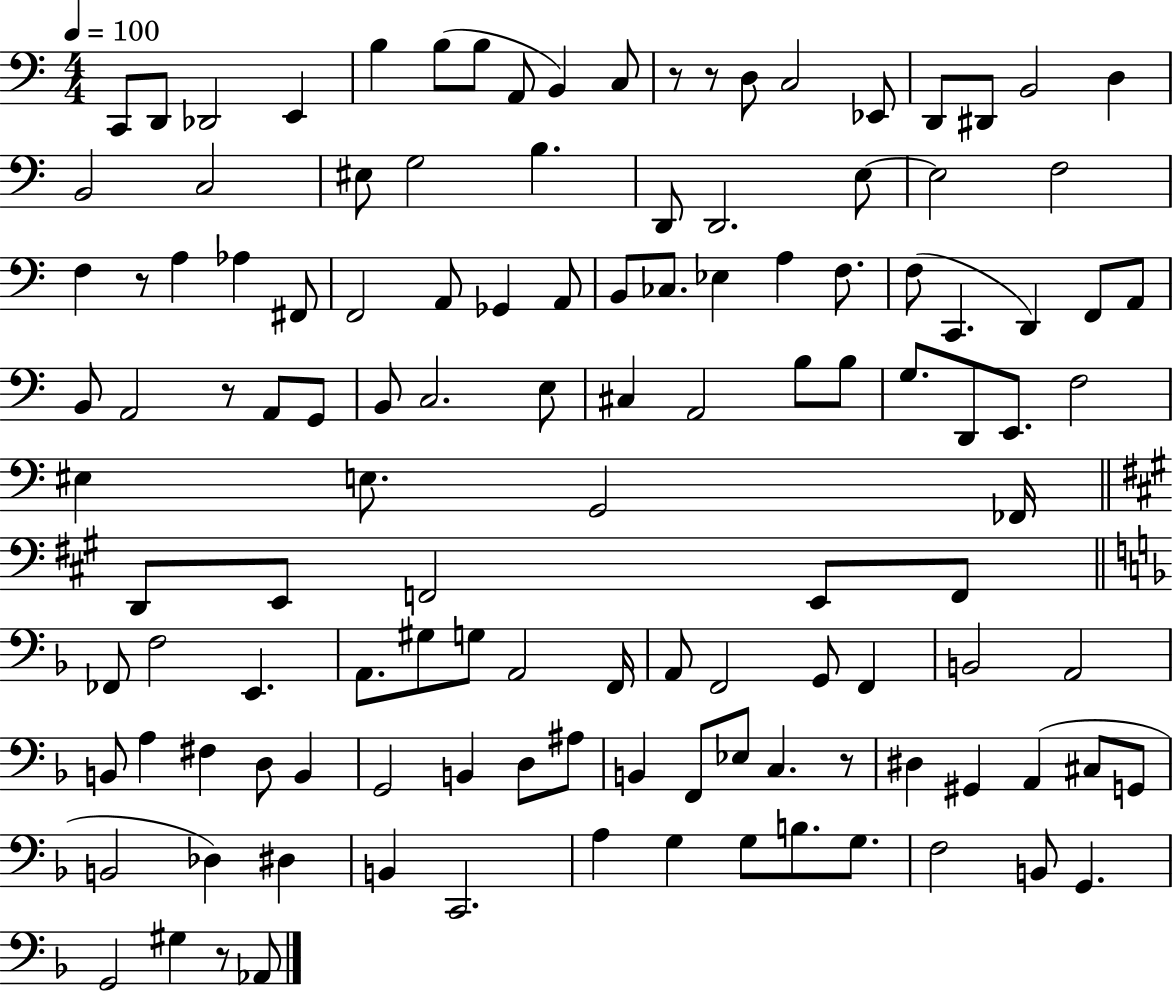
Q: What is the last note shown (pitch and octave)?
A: Ab2